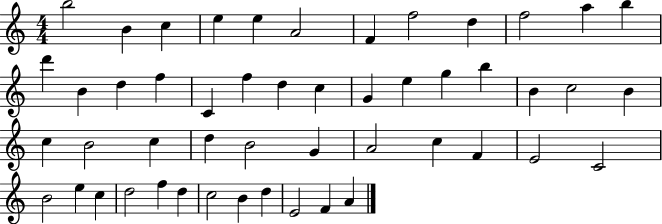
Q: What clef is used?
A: treble